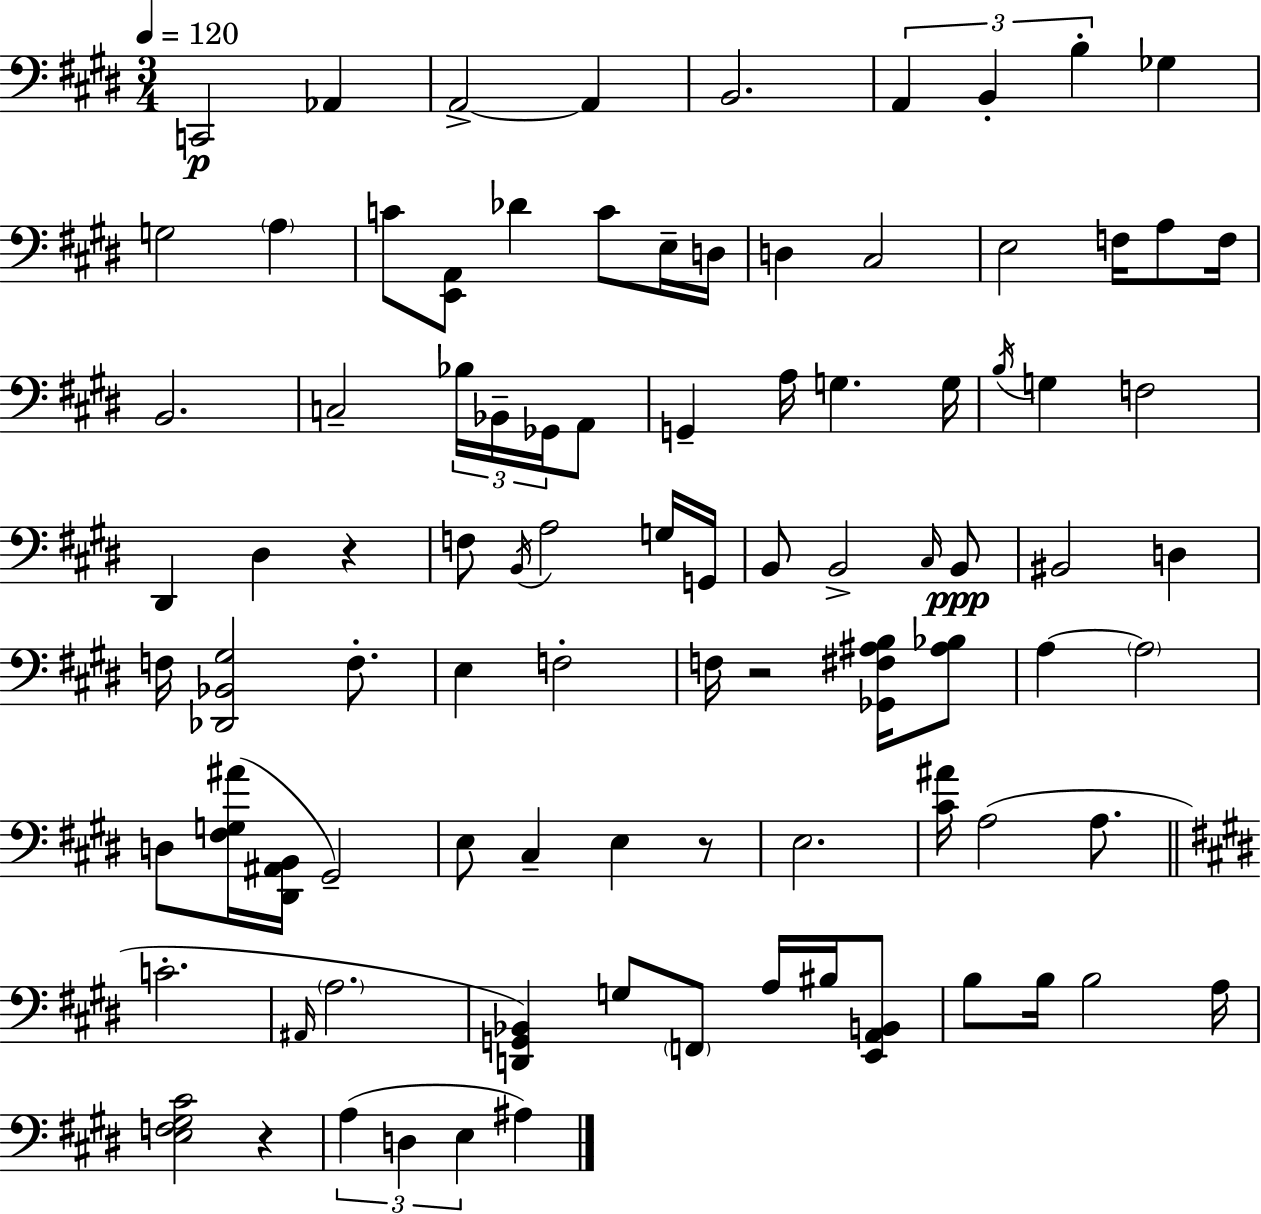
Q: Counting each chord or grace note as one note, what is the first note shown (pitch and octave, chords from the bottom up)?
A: C2